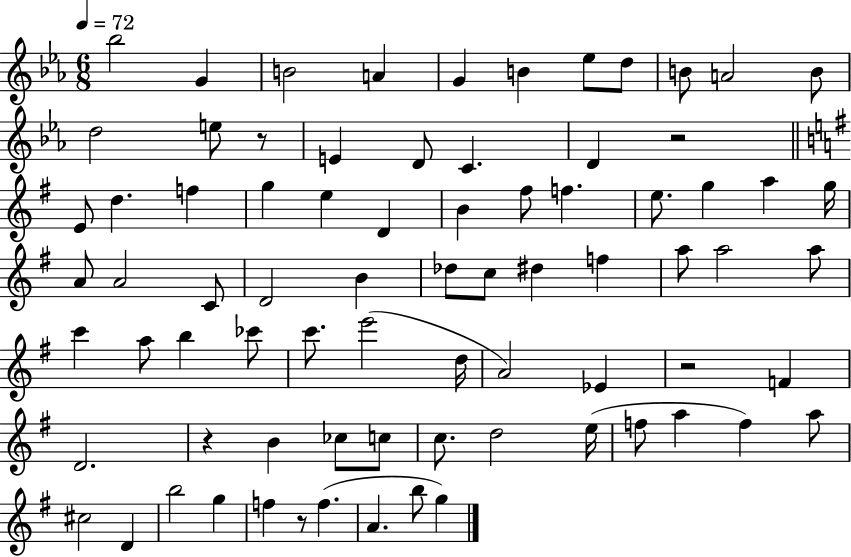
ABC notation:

X:1
T:
M:6/8
L:1/8
Q:1/4=72
K:Eb
b4 G2 | =B4 =A2 | G2 =B2 e d | =B =A4 =B |
d4 =e z | =E2 D C3 | D2 z4 ||
K:G
E d3 =f2 | g2 e2 D2 | B2 f =f3 | e3/2 g2 a2 g/2 |
A A4 C | D4 B2 | _d c ^d2 =f2 | a a4 a |
c'2 a b2 _c' | c'3/2 (e'4 d/2 | A4) _E2 | z4 =F2 |
D6 | z2 B2 _c =c | c3/2 d4 (e/2 | =f a2 =f2) a |
^c4 D2 | b4 g2 | =f2 z (=f3 | A3 b g2) |]